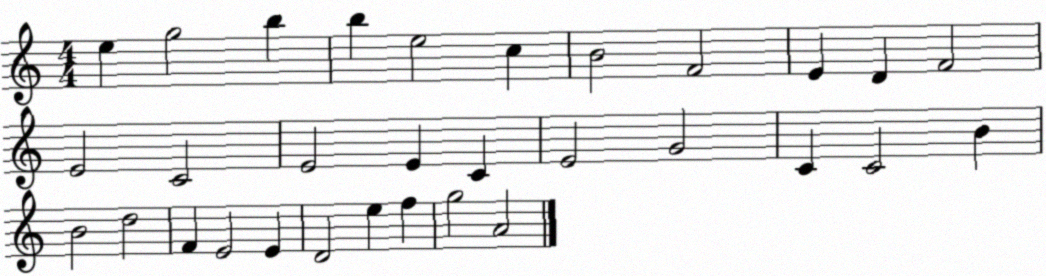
X:1
T:
M:4/4
L:1/8
K:C
e2 g4 b2 | b2 e4 c2 | B4 F4 | E2 D2 F4 |
E4 C4 | E4 E2 C2 | E4 G4 | C2 C4 B2 |
B4 d4 | F2 E4 E2 | D4 e2 f2 | g4 A4 |]